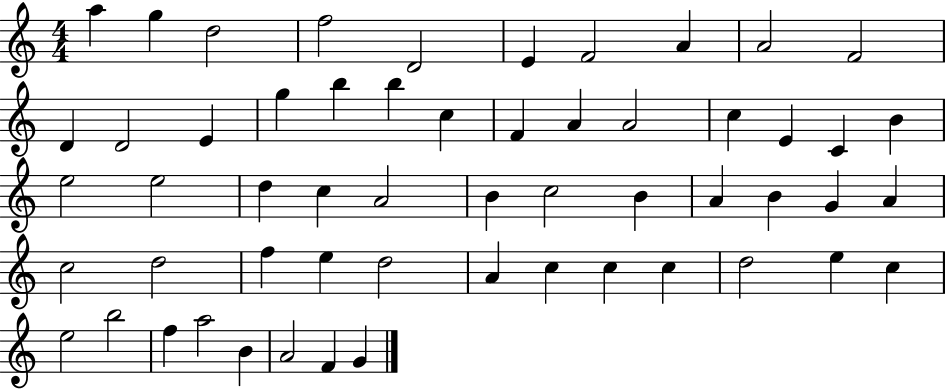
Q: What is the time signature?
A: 4/4